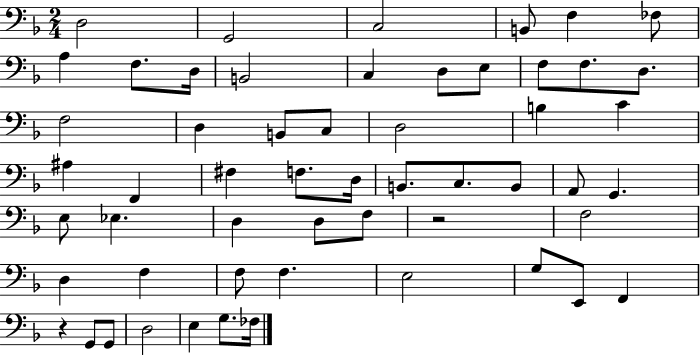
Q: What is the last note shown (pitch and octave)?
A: Fb3